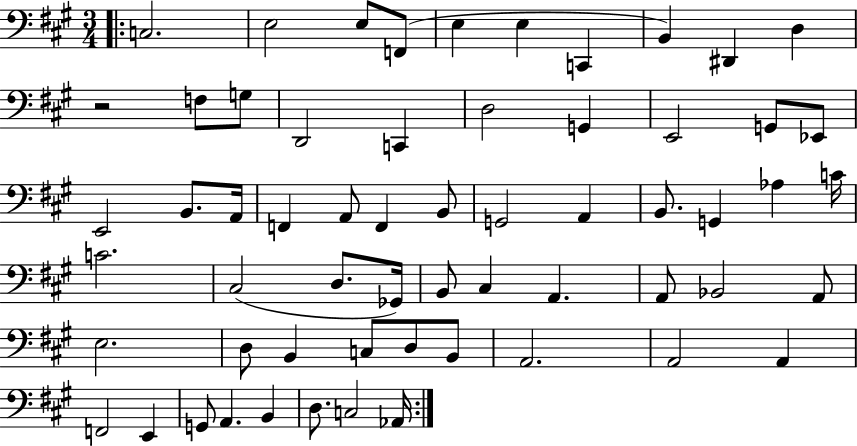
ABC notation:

X:1
T:
M:3/4
L:1/8
K:A clef=bass
|: =C,6 | E,4 E, (=F,, | E,2 E,2 =C,,2 | B,,2) ^D,,2 =D,2 |
z4 =F, =G, | D,,4 =C,,2 | D,4 =G,,2 | E,,4 =G,, _E,, |
E,,4 B,,3/2 A,,/2 | =F,,2 A,, =F,,2 B,, | =G,,4 A,,2 | B,,3/2 =G,,2 _A,2 =C/2 |
=C6 | (C,4 D,3/2 _G,,/2) | B,, C,2 A,,3 | A,, _B,,4 A,, |
E,6 | D, B,,2 =C, D, B,, | A,,6 | A,,4 A,,2 |
=F,,4 E,,2 | =G,, A,,3 B,,2 | D,3/2 =C,4 _A,,/2 :|